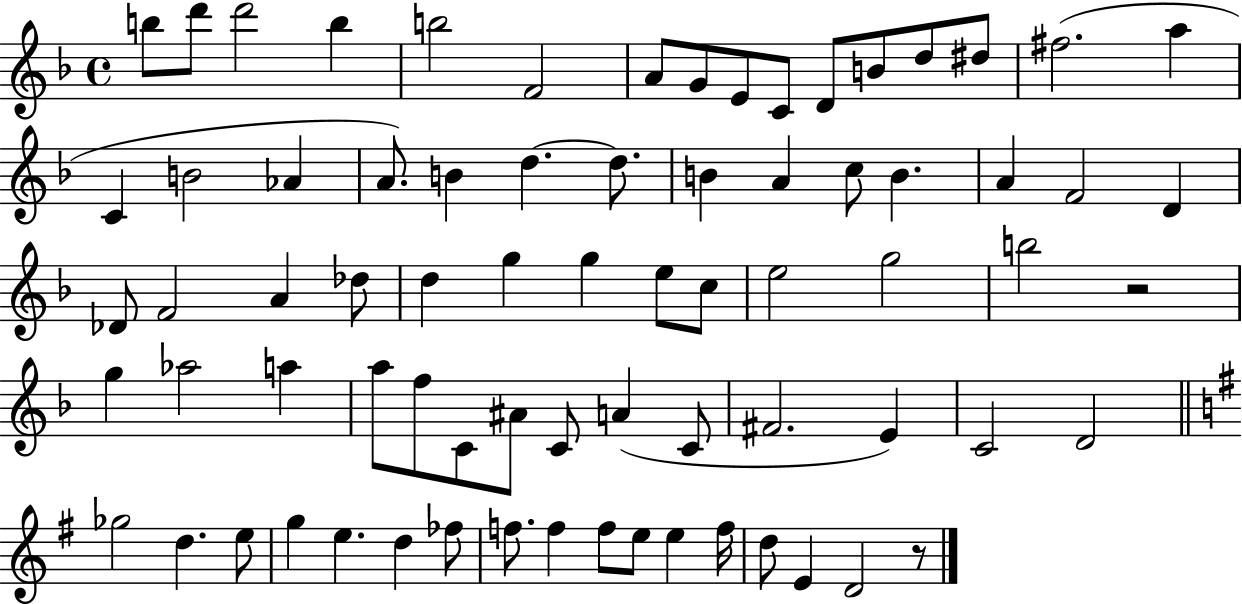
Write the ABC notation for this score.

X:1
T:
M:C
L:1/8
K:F
=b d' d'4 =b2 | =b4 F4 | A G E C D =B d ^d | (^f6 a2 |
C2 =B4 _A2 | A3/2) =B2 d3- d3/2 | =B2 A2 c =B3 | A2 F4 D2 |
_D F4 A2 _d | d2 g2 g2 e c | e4 g4 | =b4 z4 |
g2 _a4 =a2 | a f C ^A C (=A2 C | ^F6 E2) | C4 D4 ||
K:Em
_g4 d3 e | g2 e3 d2 _f | =f3/2 =f2 =f e e2 =f/2 | d E2 D4 z |]